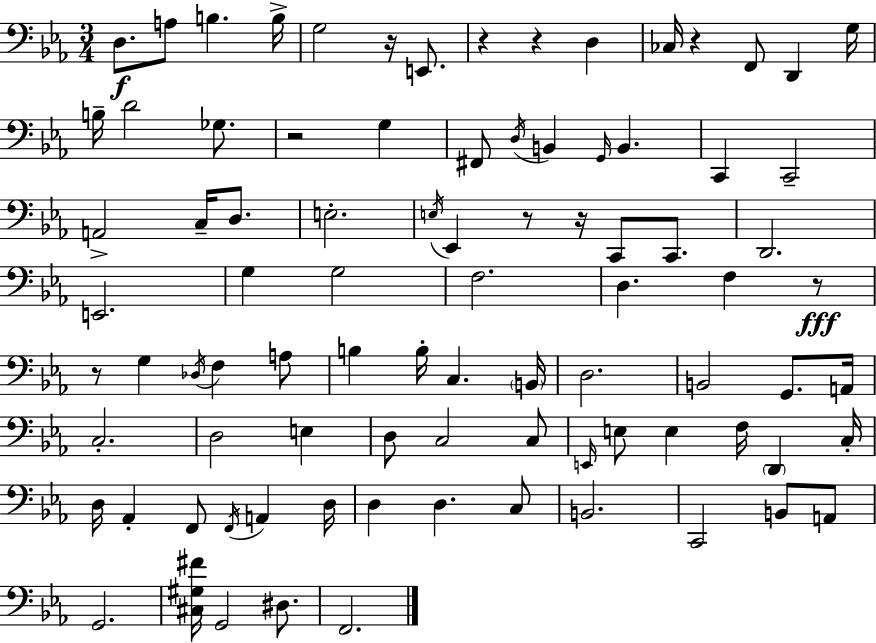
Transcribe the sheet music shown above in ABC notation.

X:1
T:
M:3/4
L:1/8
K:Cm clef=bass
!f!D,3/2 =A, =B,3 !accent!=B,/2 | G,4 z/2 =E,,3/2 | z2 z2 D,2 | _C,/2 z2 F,, D,,2 G,/2 |
!tenuto!=B,/2 D4 _G,3/2 | z4 G,2 | ^F,, {/D,/2} =B,,2 {G,,/2} =B,,3 | C,,2 !tenuto!C,,4 |
!accent!=A,,4 !tenuto!C,/2 D,3/2 | .=E,6 | {/=E,/2} _E,,2 z z/2 C,, C,,3/2 | D,,6 |
=E,,6 | G,2 G,4 | F,6 | D,3 F,2 !fff!z |
z G,2 {/_D,/2} F,2 =A, | =B,2 .=B,/2 C,3 =B,,/2 | D,6 | =B,,4 G,,3/2 =A,,/2 |
.C,6 | D,4 =E,2 | D, C,4 C, | {=E,,/2} =E, =E,2 F,/2 D,,2 .C,/2 |
D,/2 .A,,2 F,, {/F,,/2} =A,,2 D,/2 | D,2 D,3 C, | =B,,6 | C,,4 =B,, =A,, |
G,,6 | [^C,^G,^F]/2 =G,,4 ^D,3/2 | F,,6 |]